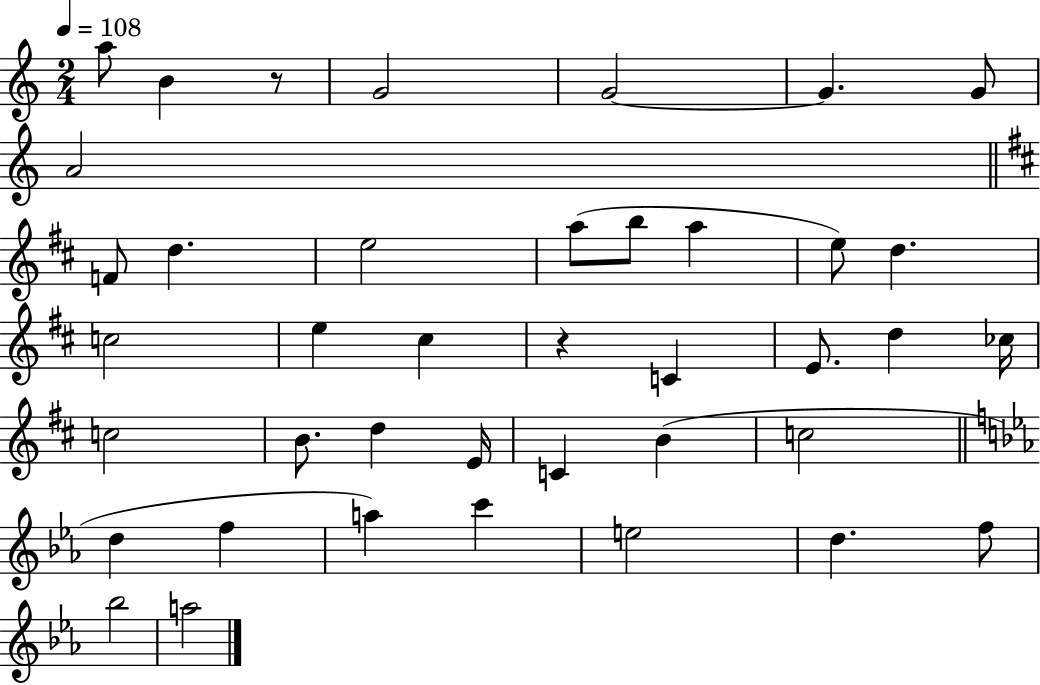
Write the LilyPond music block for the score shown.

{
  \clef treble
  \numericTimeSignature
  \time 2/4
  \key c \major
  \tempo 4 = 108
  a''8 b'4 r8 | g'2 | g'2~ | g'4. g'8 | \break a'2 | \bar "||" \break \key d \major f'8 d''4. | e''2 | a''8( b''8 a''4 | e''8) d''4. | \break c''2 | e''4 cis''4 | r4 c'4 | e'8. d''4 ces''16 | \break c''2 | b'8. d''4 e'16 | c'4 b'4( | c''2 | \break \bar "||" \break \key c \minor d''4 f''4 | a''4) c'''4 | e''2 | d''4. f''8 | \break bes''2 | a''2 | \bar "|."
}